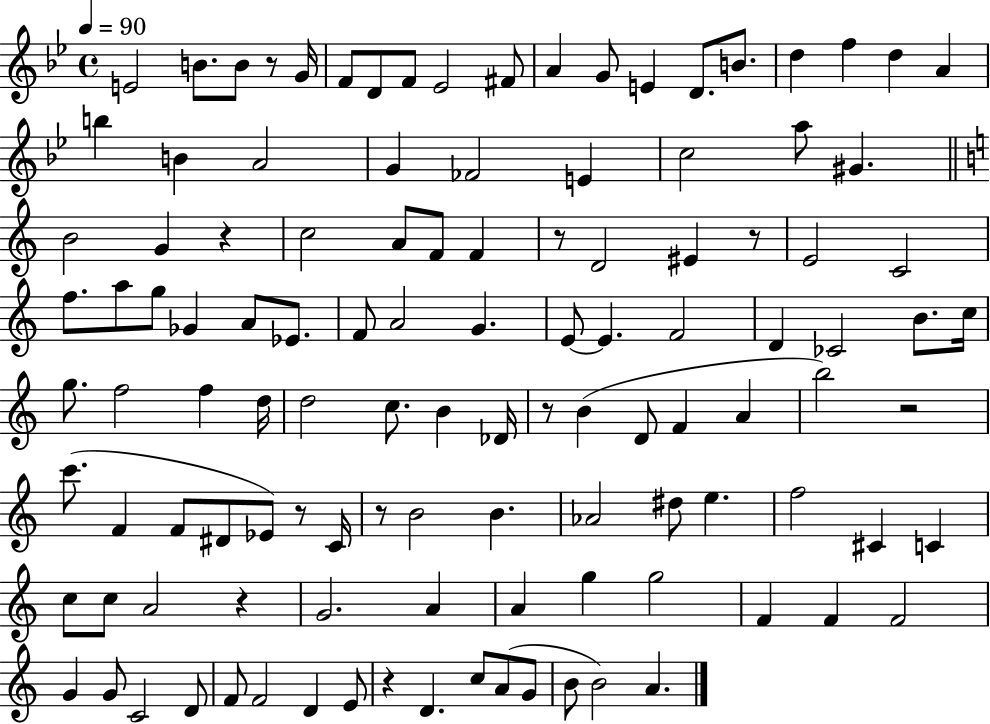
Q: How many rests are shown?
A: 10